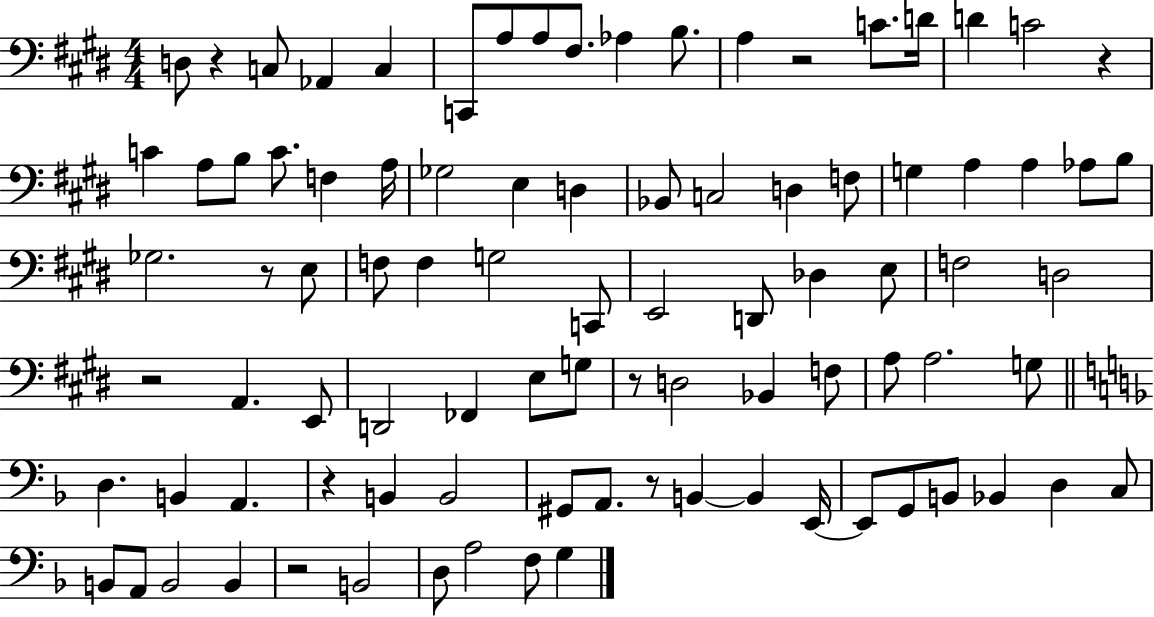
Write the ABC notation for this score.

X:1
T:
M:4/4
L:1/8
K:E clef=bass
=D, z2 =C, _A,,2 =C,2 | =C,, A, A, F,3/2 _A,2 B,3/2 | A,2 z4 =C3/2 =D/2 | =D2 =C4 z2 |
=C2 A, B, =C3/2 =F,2 A,/2 | _G,4 E,2 =D,2 | _B,, =C,4 =D,2 =F, | =G,2 A,2 A,2 _A, B, |
_G,6 z E, | =F, =F,2 =G,4 =C,, | E,,4 =D,, _D,2 E, | =F,4 =D,4 |
z4 A,,3 E,, | =D,,4 _F,,2 E, =G, | z =D,4 _B,,2 =F, | A, A,6 =G, ||
K:Dm clef=bass
D,3 =B,,2 A,,3 | z2 =B,,2 =B,,4 | ^G,, A,,3/2 z =B,,2- =B,,2 E,,/2- | E,, G,, =B,, _B,,2 D,2 C, |
=B,, A,, =B,,4 =B,,2 | z4 =B,,4 | D, A,4 F, G,2 |]